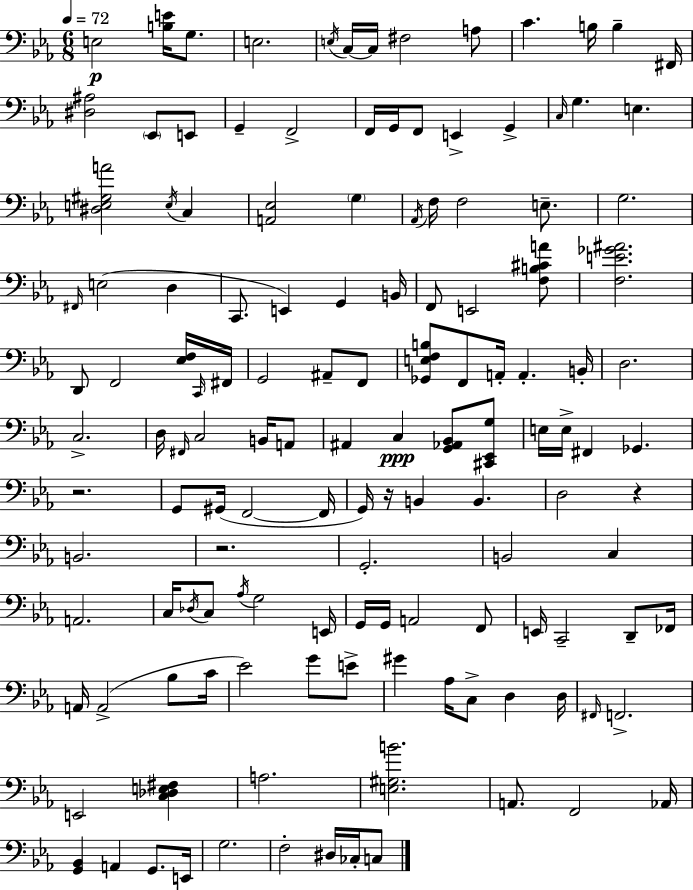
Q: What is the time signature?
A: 6/8